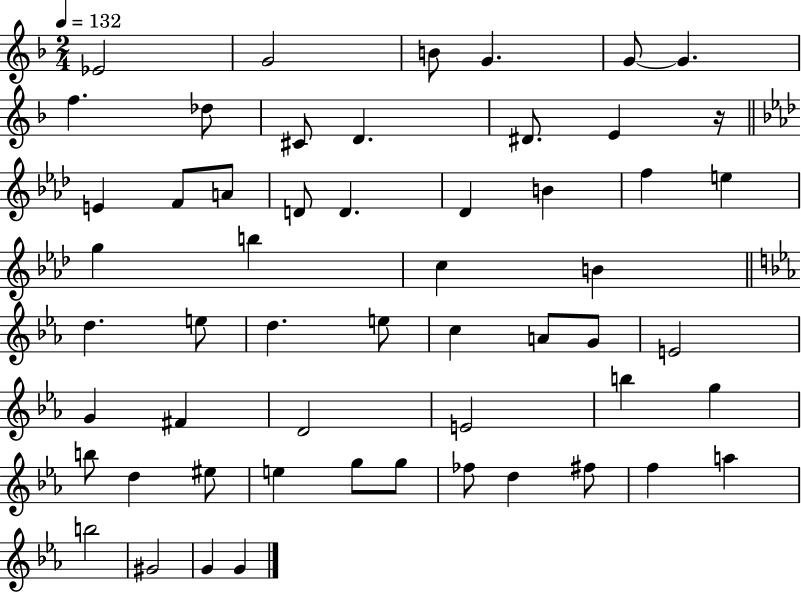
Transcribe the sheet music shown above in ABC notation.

X:1
T:
M:2/4
L:1/8
Q:1/4=132
K:F
_E4 | G4 | =B G3 | G- G3 |
f3 _d | ^C D3 | ^D3/2 E2 z/2 ||
K:Ab
=E2 F =A | =D =D3 | D2 =B2 | f2 =e2 |
g2 =b2 | c2 =B2 ||
K:Eb
d3 =e | d3 =e | c2 =A G | =E4 |
G2 ^F2 | D4 | =E4 | =b2 g2 |
=b d2 ^e | =e2 g g | _f d2 ^f | f2 =a2 |
=b4 | ^G4 | G2 G2 |]